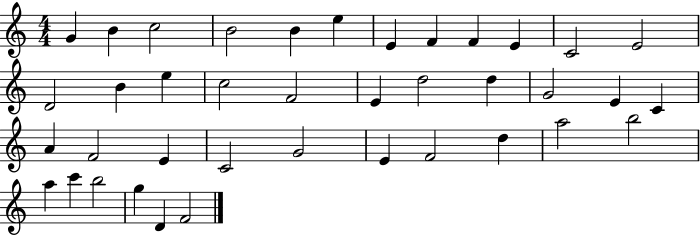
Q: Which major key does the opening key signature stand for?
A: C major